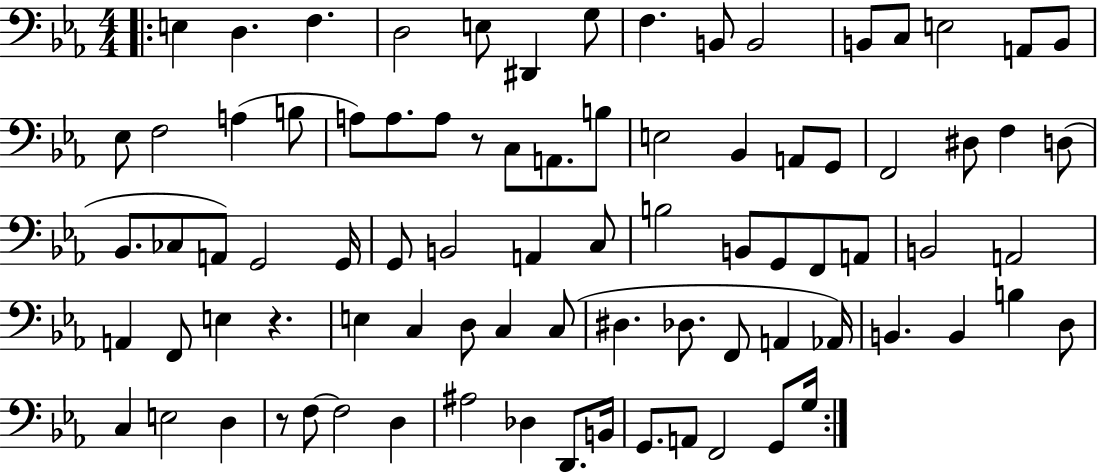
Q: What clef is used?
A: bass